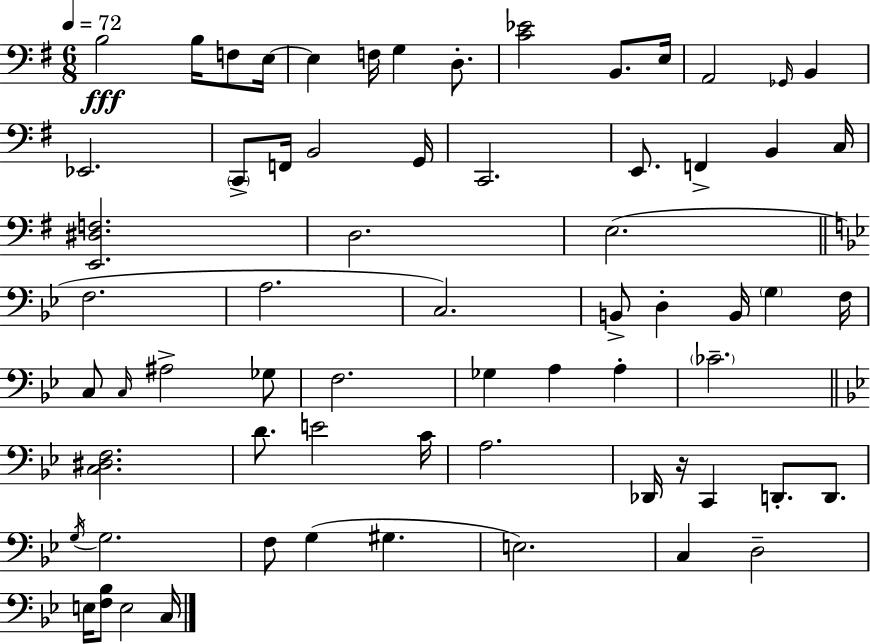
{
  \clef bass
  \numericTimeSignature
  \time 6/8
  \key g \major
  \tempo 4 = 72
  b2\fff b16 f8 e16~ | e4 f16 g4 d8.-. | <c' ees'>2 b,8. e16 | a,2 \grace { ges,16 } b,4 | \break ees,2. | \parenthesize c,8-> f,16 b,2 g,16 | c,2. | e,8. f,4-> b,4 c16 | \break <e, dis f>2. | d2. | e2.( | \bar "||" \break \key bes \major f2. | a2. | c2.) | b,8-> d4-. b,16 \parenthesize g4 f16 | \break c8 \grace { c16 } ais2-> ges8 | f2. | ges4 a4 a4-. | \parenthesize ces'2.-- | \break \bar "||" \break \key g \minor <c dis f>2. | d'8. e'2 c'16 | a2. | des,16 r16 c,4 d,8.-. d,8. | \break \acciaccatura { g16 } g2. | f8 g4( gis4. | e2.) | c4 d2-- | \break e16 <f bes>8 e2 c16 | \bar "|."
}